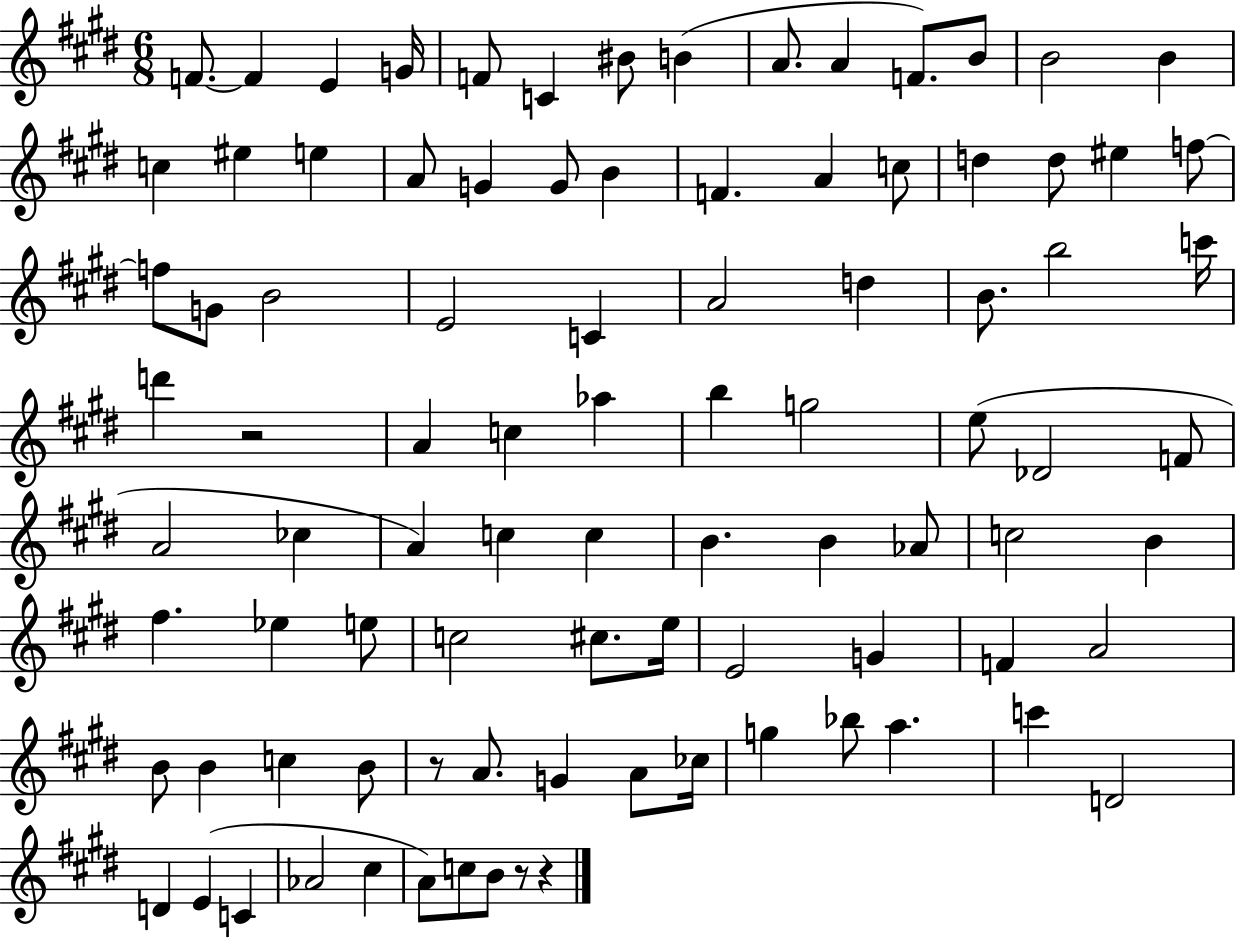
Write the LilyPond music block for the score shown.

{
  \clef treble
  \numericTimeSignature
  \time 6/8
  \key e \major
  f'8.~ f'4 e'4 g'16 | f'8 c'4 bis'8 b'4( | a'8. a'4 f'8.) b'8 | b'2 b'4 | \break c''4 eis''4 e''4 | a'8 g'4 g'8 b'4 | f'4. a'4 c''8 | d''4 d''8 eis''4 f''8~ | \break f''8 g'8 b'2 | e'2 c'4 | a'2 d''4 | b'8. b''2 c'''16 | \break d'''4 r2 | a'4 c''4 aes''4 | b''4 g''2 | e''8( des'2 f'8 | \break a'2 ces''4 | a'4) c''4 c''4 | b'4. b'4 aes'8 | c''2 b'4 | \break fis''4. ees''4 e''8 | c''2 cis''8. e''16 | e'2 g'4 | f'4 a'2 | \break b'8 b'4 c''4 b'8 | r8 a'8. g'4 a'8 ces''16 | g''4 bes''8 a''4. | c'''4 d'2 | \break d'4 e'4( c'4 | aes'2 cis''4 | a'8) c''8 b'8 r8 r4 | \bar "|."
}